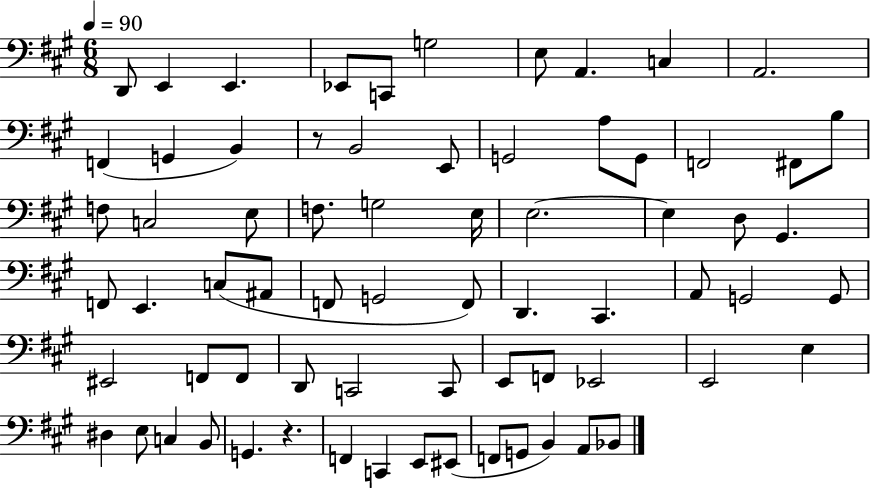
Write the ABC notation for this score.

X:1
T:
M:6/8
L:1/8
Q:1/4=90
K:A clef=bass
D,, E,,2 E,,3 | _E,, =C,, =G,4 | E, A,,3 =C,2 | A,,6 |
(=F,,2 =G,,2 B,,2) | z B,,4 E,, | =G,,4 A, =G,, | =F,,4 ^F,, B, |
=F, =C,4 E, | =F,3/2 =G,4 E,/2 | E,6- | E,2 D, G,,3 |
=F,, E,,3 (=C, ^A,, | =F,, =G,,4 =F,,) | D,,3 C,,3 | A,, =G,,4 =G,, |
^E,,4 =F,, =F,, | D,, =C,,4 =C,, | E,, =F,, _E,,4 | E,,4 E,2 |
^D,2 E, =C,2 B,, | =G,,3 z3 | =F,,2 =C,,2 E,, (^E,, | =F,, =G,, B,,2) A,, _B,, |]